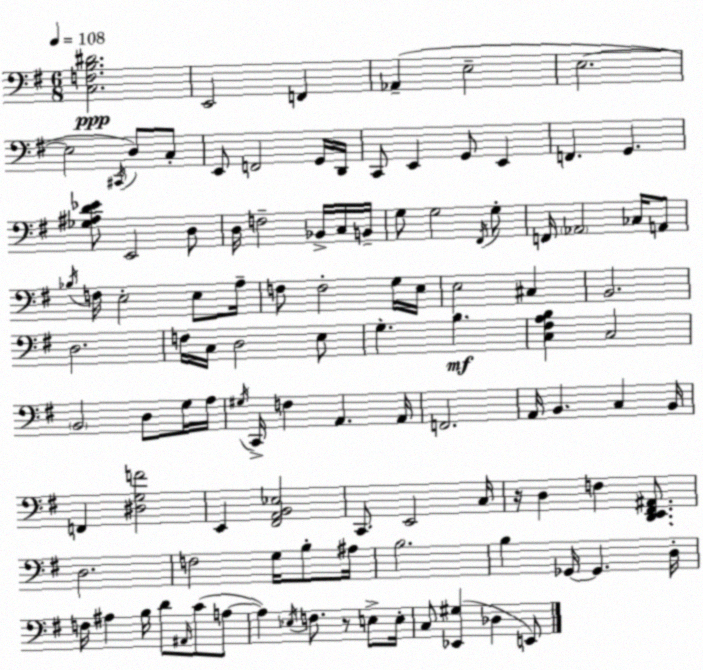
X:1
T:
M:6/8
L:1/8
Q:1/4=108
K:Em clef=bass
!ppp![C,=F,B,^D]6 | E,,4 =F,,2 | (!tenuto!_A,,2 !tenuto!E,4 | E,6- |
E,4 {/^C,,/2} D,) .=C, | E,, =F,,4 G,,/2 D,,/2 | C,, E,,2 G,, E,,2 | =F,,3 G,,3 |
[_G,^A,D_E] =E,,4 D, | D,/2 !tenuto!=F,4 !accent!_B,,/2 C,/2 !tenuto!=B,,/2 | G, G,4 {/F,,/2} .G, | =F,,/2 _A,,4 _C,/2 =A,, |
{/_B,/2} =F,/2 .E,4 E, !tenuto!A,/2 | =F, .=F,4 G,/2 E,/2 | E,4 ^C,2 | B,,6 |
D,6 | =F,/2 C,/2 D,4 E, | .G,3 !mf!B,3 | [C,F,A,B,]2 C,4 |
B,,4 D, G,/2 A,/2 | {/^G,/2} !accent!C,,/2 =F,2 A,,3 A,,/2 | =F,,6 | A,,/2 B,,3 C,2 B,,/2 |
=F,,2 [^D,G,=F]4 | E,,2 [F,,A,,B,,_E,]4 | C,,3/2 E,,4 C,/2 | z/2 D,2 =F,2 [D,,E,,^F,,^A,,]3/2 |
D,6 | =F,4 G,/2 .B, ^A,/2 | B,6 | B,2 _G,,/2- _G,,3 .D,/2 |
=F,/2 ^A,2 B,/2 D {^A,,/2} (C =A,- | A,2) {/_E,/2} =F,3/2 z !accent!=E, .=E,/2 | C, ([_E,,^G,]2 _D,2 =E,,) |]